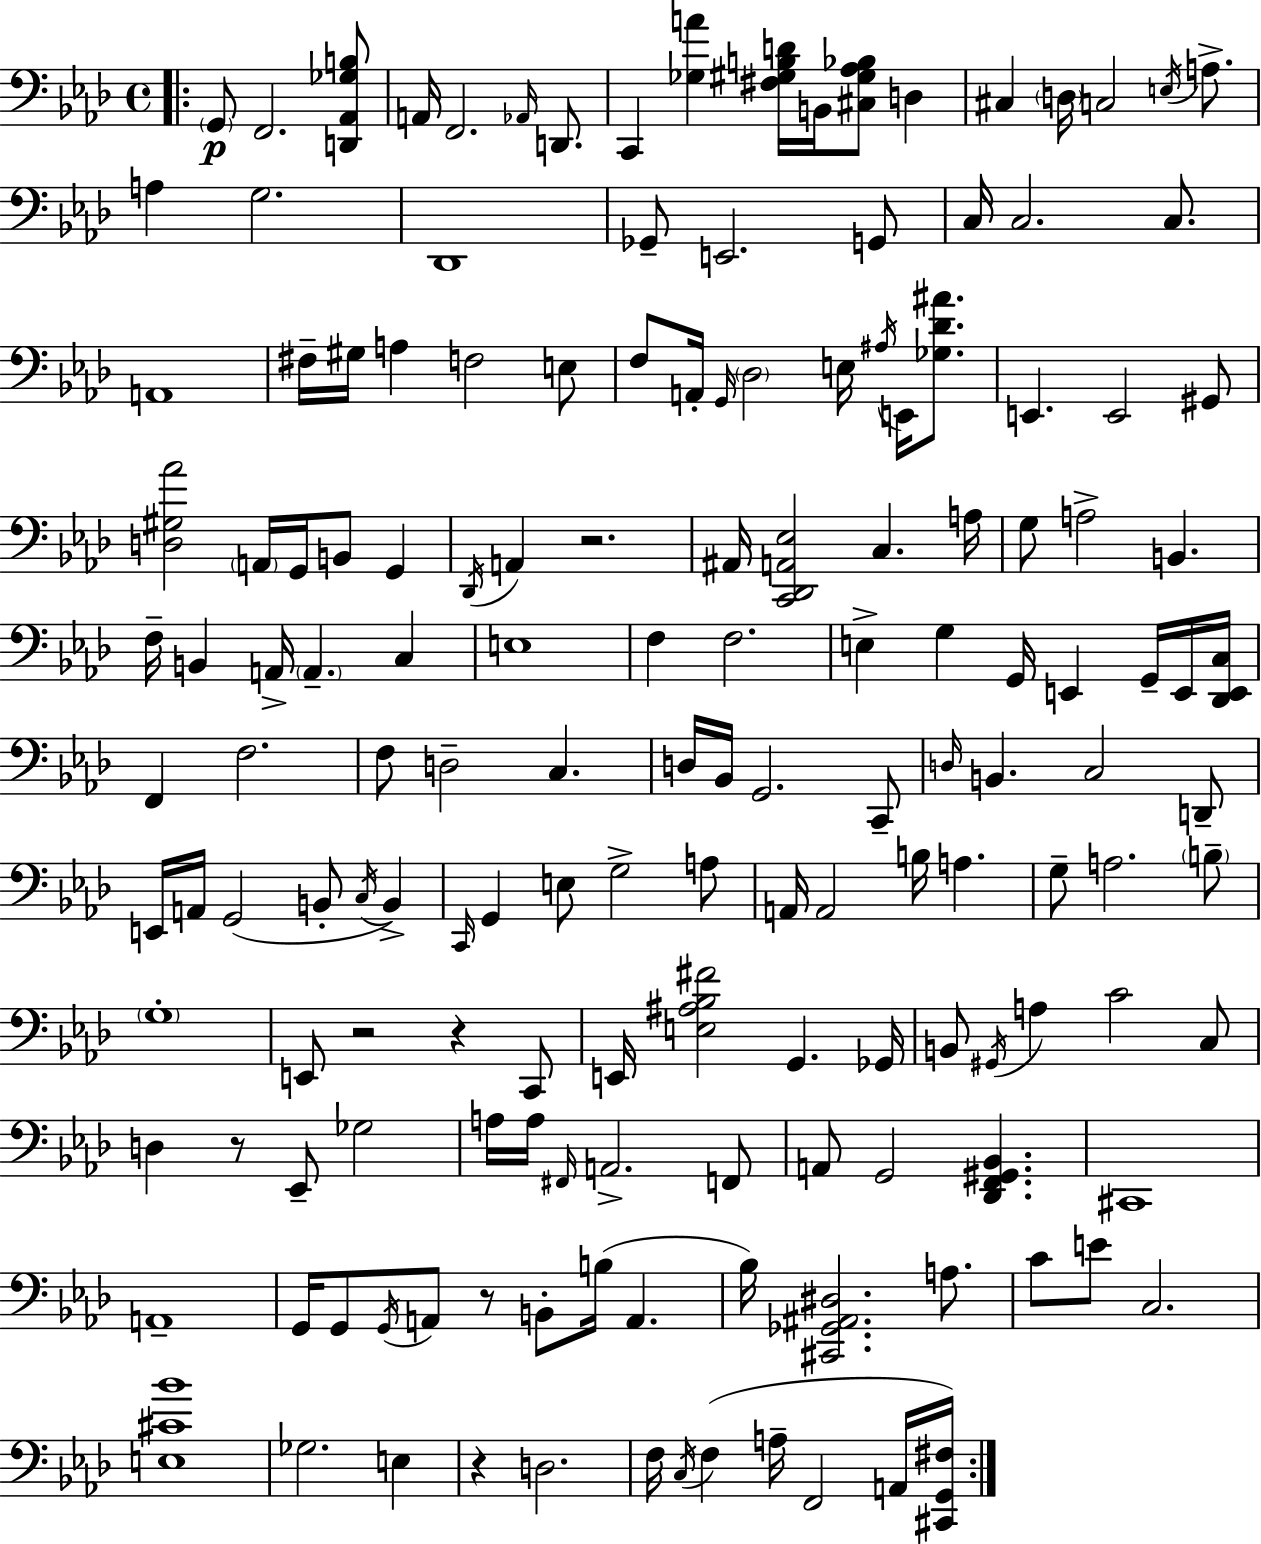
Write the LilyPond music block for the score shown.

{
  \clef bass
  \time 4/4
  \defaultTimeSignature
  \key f \minor
  \repeat volta 2 { \bar ".|:" \parenthesize g,8\p f,2. <d, aes, ges b>8 | a,16 f,2. \grace { aes,16 } d,8. | c,4 <ges a'>4 <fis gis b d'>16 b,16 <cis gis aes bes>8 d4 | cis4 \parenthesize d16 c2 \acciaccatura { e16 } a8.-> | \break a4 g2. | des,1 | ges,8-- e,2. g,8 | c16 c2. c8. | \break a,1 | fis16-- gis16 a4 f2 e8 | f8 a,16-. \grace { g,16 } \parenthesize des2 e16 \acciaccatura { ais16 } e,16 <ges des' ais'>8. | e,4. e,2 gis,8 | \break <d gis aes'>2 \parenthesize a,16 g,16 b,8 g,4 | \acciaccatura { des,16 } a,4 r2. | ais,16 <c, des, a, ees>2 c4. a16 | g8 a2-> b,4. | \break f16-- b,4 a,16-> \parenthesize a,4.-- c4 | e1 | f4 f2. | e4-> g4 g,16 e,4 g,16-- e,16 <des, e, c>16 | \break f,4 f2. | f8 d2-- c4. | d16 bes,16 g,2. c,8-- | \grace { d16 } b,4. c2 d,8-- | \break e,16 a,16 g,2( b,8-. \acciaccatura { c16 } b,4->) | \grace { c,16 } g,4 e8 g2-> a8 | a,16 a,2 b16 a4. | g8-- a2. \parenthesize b8-- | \break \parenthesize g1-. | e,8 r2 r4 c,8 | e,16 <e ais bes fis'>2 g,4. ges,16 | b,8 \acciaccatura { gis,16 } a4 c'2 c8 | \break d4 r8 ees,8-- ges2 | a16 a16 \grace { fis,16 } a,2.-> f,8 | a,8 g,2 <des, f, gis, bes,>4. | cis,1 | \break a,1-- | g,16 g,8 \acciaccatura { g,16 } a,8 r8 b,8-. b16( a,4. | bes16) <cis, ges, ais, dis>2. a8. | c'8 e'8 c2. | \break <e cis' bes'>1 | ges2. e4 | r4 d2. | f16 \acciaccatura { c16 } f4( a16-- f,2 a,16 <cis, g, fis>16) | \break }
}